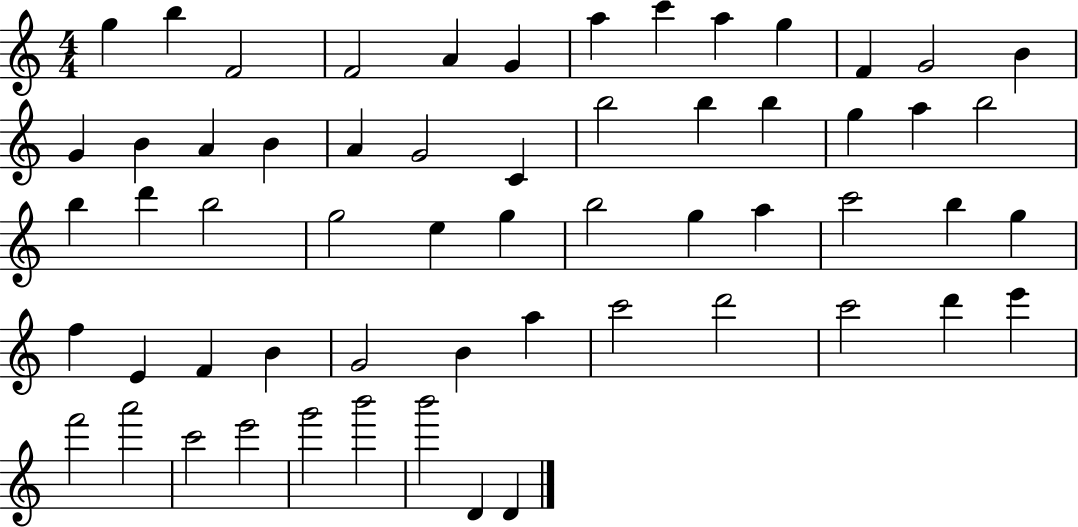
{
  \clef treble
  \numericTimeSignature
  \time 4/4
  \key c \major
  g''4 b''4 f'2 | f'2 a'4 g'4 | a''4 c'''4 a''4 g''4 | f'4 g'2 b'4 | \break g'4 b'4 a'4 b'4 | a'4 g'2 c'4 | b''2 b''4 b''4 | g''4 a''4 b''2 | \break b''4 d'''4 b''2 | g''2 e''4 g''4 | b''2 g''4 a''4 | c'''2 b''4 g''4 | \break f''4 e'4 f'4 b'4 | g'2 b'4 a''4 | c'''2 d'''2 | c'''2 d'''4 e'''4 | \break f'''2 a'''2 | c'''2 e'''2 | g'''2 b'''2 | b'''2 d'4 d'4 | \break \bar "|."
}